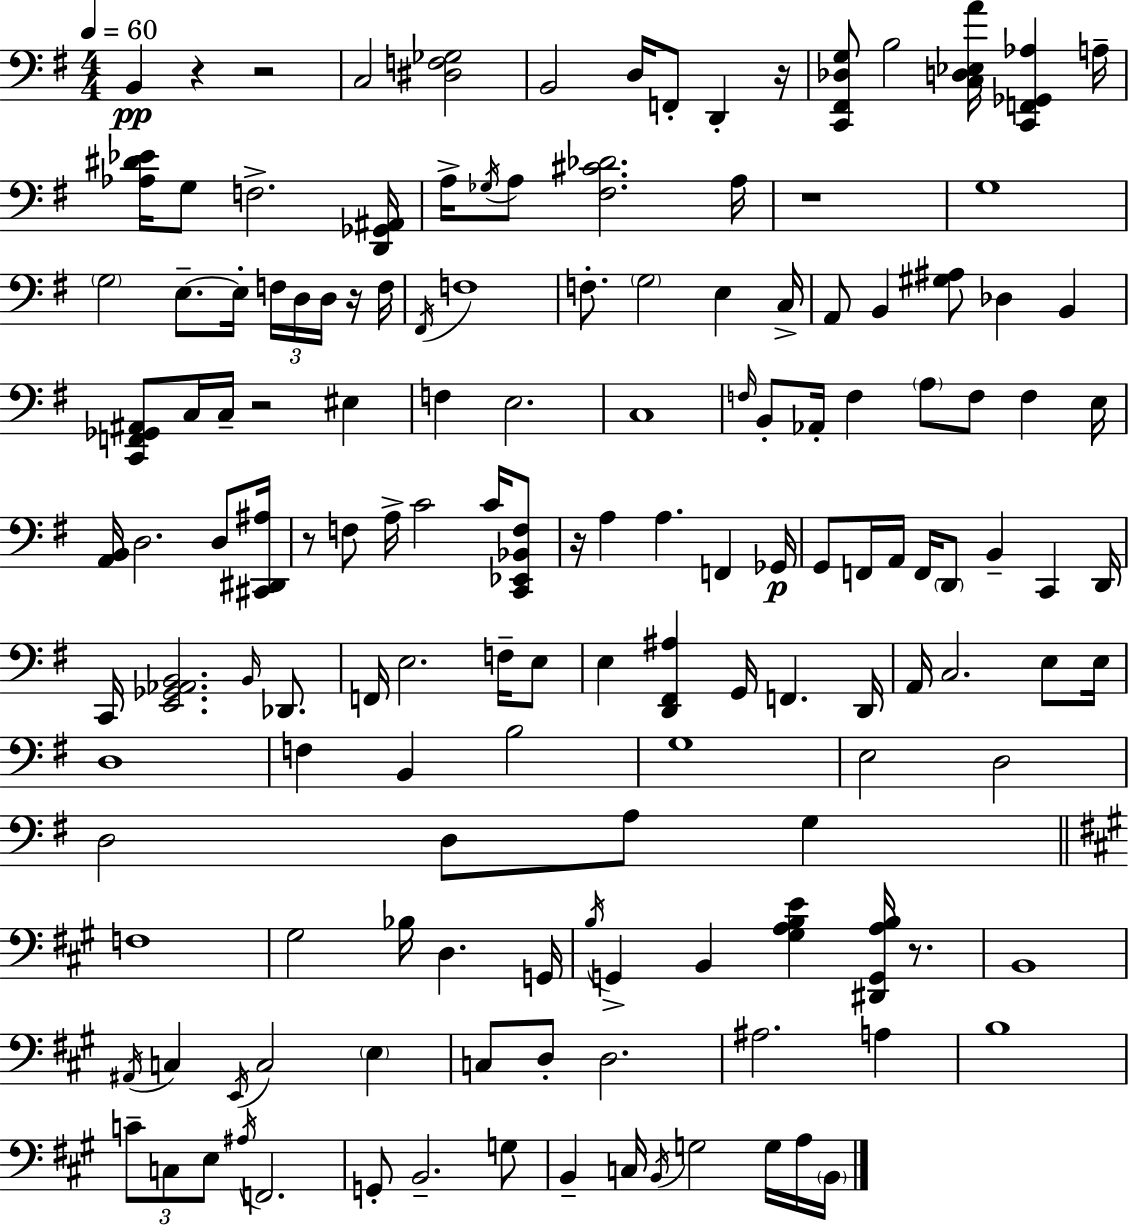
{
  \clef bass
  \numericTimeSignature
  \time 4/4
  \key e \minor
  \tempo 4 = 60
  b,4\pp r4 r2 | c2 <dis f ges>2 | b,2 d16 f,8-. d,4-. r16 | <c, fis, des g>8 b2 <c d ees a'>16 <c, f, ges, aes>4 a16-- | \break <aes dis' ees'>16 g8 f2.-> <d, ges, ais,>16 | a16-> \acciaccatura { ges16 } a8 <fis cis' des'>2. a16 | r1 | g1 | \break \parenthesize g2 e8.--~ e16-. \tuplet 3/2 { f16 d16 d16 } r16 f16 | \acciaccatura { fis,16 } f1 | f8.-. \parenthesize g2 e4 c16-> | a,8 b,4 <gis ais>8 des4 b,4 | \break <c, f, ges, ais,>8 c16 c16-- r2 eis4 | f4 e2. | c1 | \grace { f16 } b,8-. aes,16-. f4 \parenthesize a8 f8 f4 e16 | \break <a, b,>16 d2. d8 <cis, dis, ais>16 | r8 f8 a16-> c'2 c'16 <c, ees, bes, f>8 | r16 a4 a4. f,4 ges,16\p | g,8 f,16 a,16 f,16 \parenthesize d,8 b,4-- c,4 d,16 | \break c,16 <e, ges, aes, b,>2. \grace { b,16 } des,8. | f,16 e2. f16-- e8 | e4 <d, fis, ais>4 g,16 f,4. d,16 | a,16 c2. e8 e16 | \break d1 | f4 b,4 b2 | g1 | e2 d2 | \break d2 d8 a8 g4 | \bar "||" \break \key a \major f1 | gis2 bes16 d4. g,16 | \acciaccatura { b16 } g,4-> b,4 <gis a b e'>4 <dis, g, a b>16 r8. | b,1 | \break \acciaccatura { ais,16 } c4 \acciaccatura { e,16 } c2 \parenthesize e4 | c8 d8-. d2. | ais2. a4 | b1 | \break \tuplet 3/2 { c'8-- c8 e8 } \acciaccatura { ais16 } f,2. | g,8-. b,2.-- g8 | b,4-- c16 \acciaccatura { b,16 } g2 g16 a16 \parenthesize b,16 | \bar "|."
}